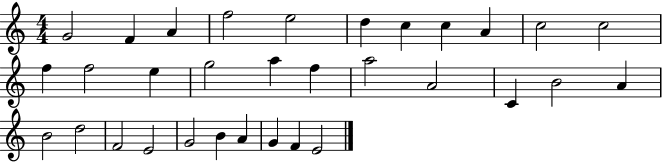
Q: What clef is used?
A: treble